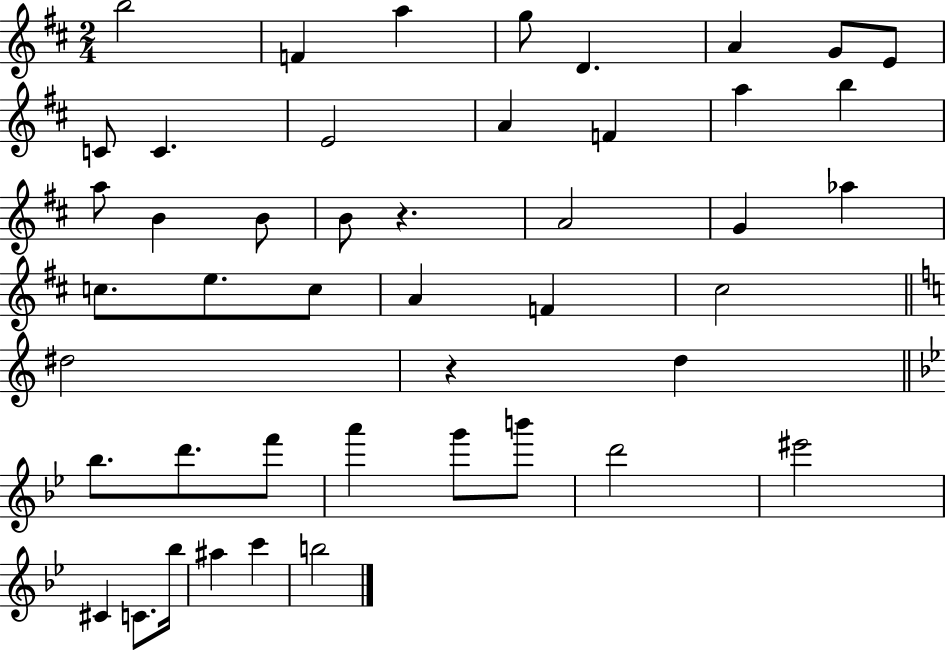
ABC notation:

X:1
T:
M:2/4
L:1/8
K:D
b4 | =F2 a2 | g D3 | A2 G E |
=C =C3 | E4 | A2 =F2 | a2 b2 |
a B2 B | B z3 | A4 | G2 _a2 |
=c3/2 e3/2 =c | A2 =F2 | c4 ||
K:C
^d4 | z2 d2 ||
K:Bb
b3/2 d'3/2 f' | a'2 g' =b' | d'4 | ^e'4 |
^C2 =C3/2 b/2 | ^a2 c'2 | =b4 |]